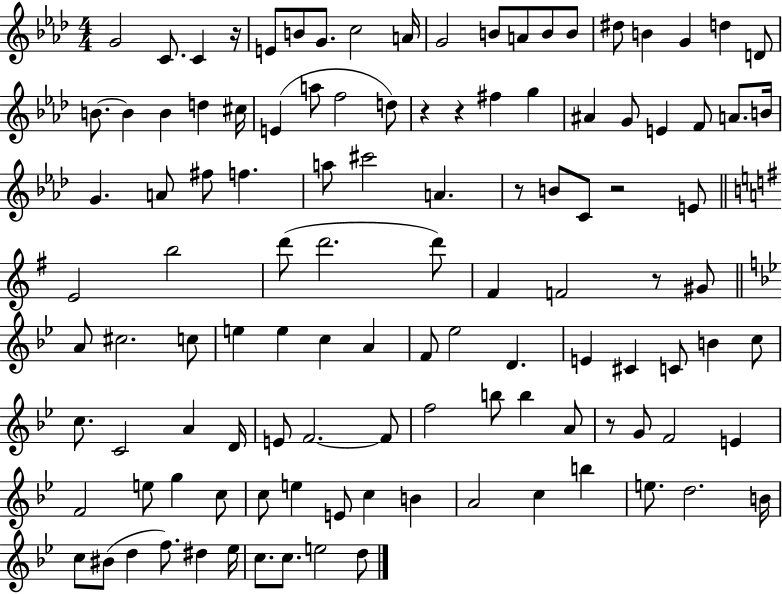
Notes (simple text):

G4/h C4/e. C4/q R/s E4/e B4/e G4/e. C5/h A4/s G4/h B4/e A4/e B4/e B4/e D#5/e B4/q G4/q D5/q D4/e B4/e. B4/q B4/q D5/q C#5/s E4/q A5/e F5/h D5/e R/q R/q F#5/q G5/q A#4/q G4/e E4/q F4/e A4/e. B4/s G4/q. A4/e F#5/e F5/q. A5/e C#6/h A4/q. R/e B4/e C4/e R/h E4/e E4/h B5/h D6/e D6/h. D6/e F#4/q F4/h R/e G#4/e A4/e C#5/h. C5/e E5/q E5/q C5/q A4/q F4/e Eb5/h D4/q. E4/q C#4/q C4/e B4/q C5/e C5/e. C4/h A4/q D4/s E4/e F4/h. F4/e F5/h B5/e B5/q A4/e R/e G4/e F4/h E4/q F4/h E5/e G5/q C5/e C5/e E5/q E4/e C5/q B4/q A4/h C5/q B5/q E5/e. D5/h. B4/s C5/e B#4/e D5/q F5/e. D#5/q Eb5/s C5/e. C5/e. E5/h D5/e